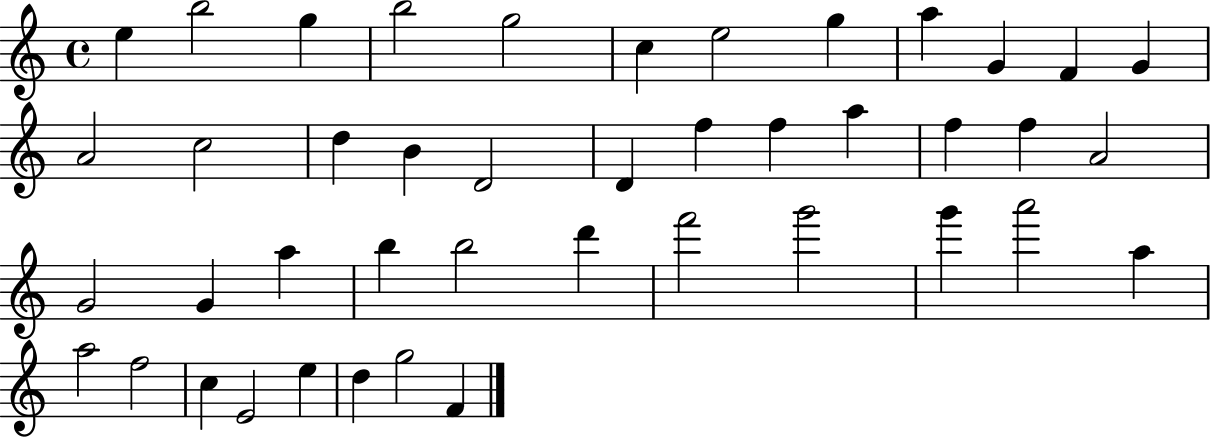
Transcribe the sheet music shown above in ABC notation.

X:1
T:
M:C
L:1/8
K:C
e2 b4 g2 | b4 g4 | c2 e4 g2 | a2 G2 F2 G2 |
A4 c4 | d2 B2 D4 | D2 f2 f2 a2 | f2 f2 A4 |
G4 G2 a2 | b2 b4 d'2 | f'4 g'4 | g'2 a'4 a2 |
a4 f4 | c2 E4 e2 | d2 g4 F2 |]